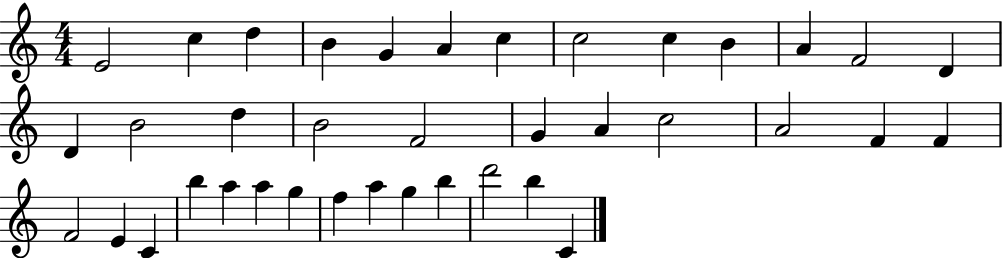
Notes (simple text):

E4/h C5/q D5/q B4/q G4/q A4/q C5/q C5/h C5/q B4/q A4/q F4/h D4/q D4/q B4/h D5/q B4/h F4/h G4/q A4/q C5/h A4/h F4/q F4/q F4/h E4/q C4/q B5/q A5/q A5/q G5/q F5/q A5/q G5/q B5/q D6/h B5/q C4/q